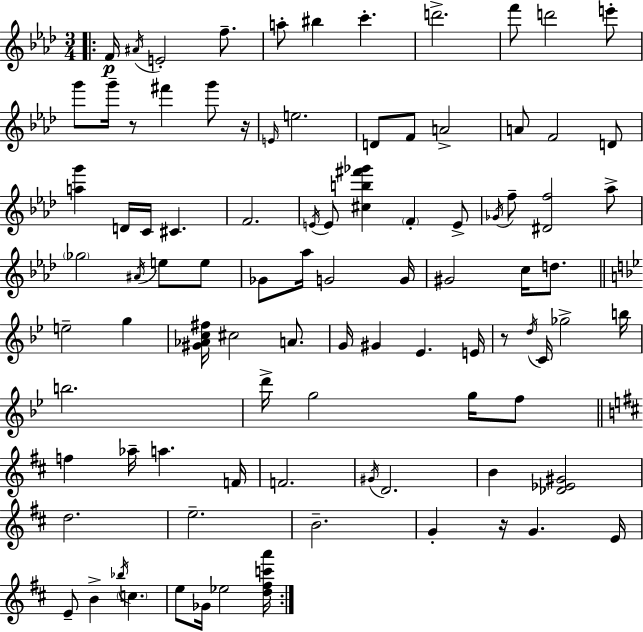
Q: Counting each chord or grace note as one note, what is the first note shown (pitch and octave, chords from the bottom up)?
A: F4